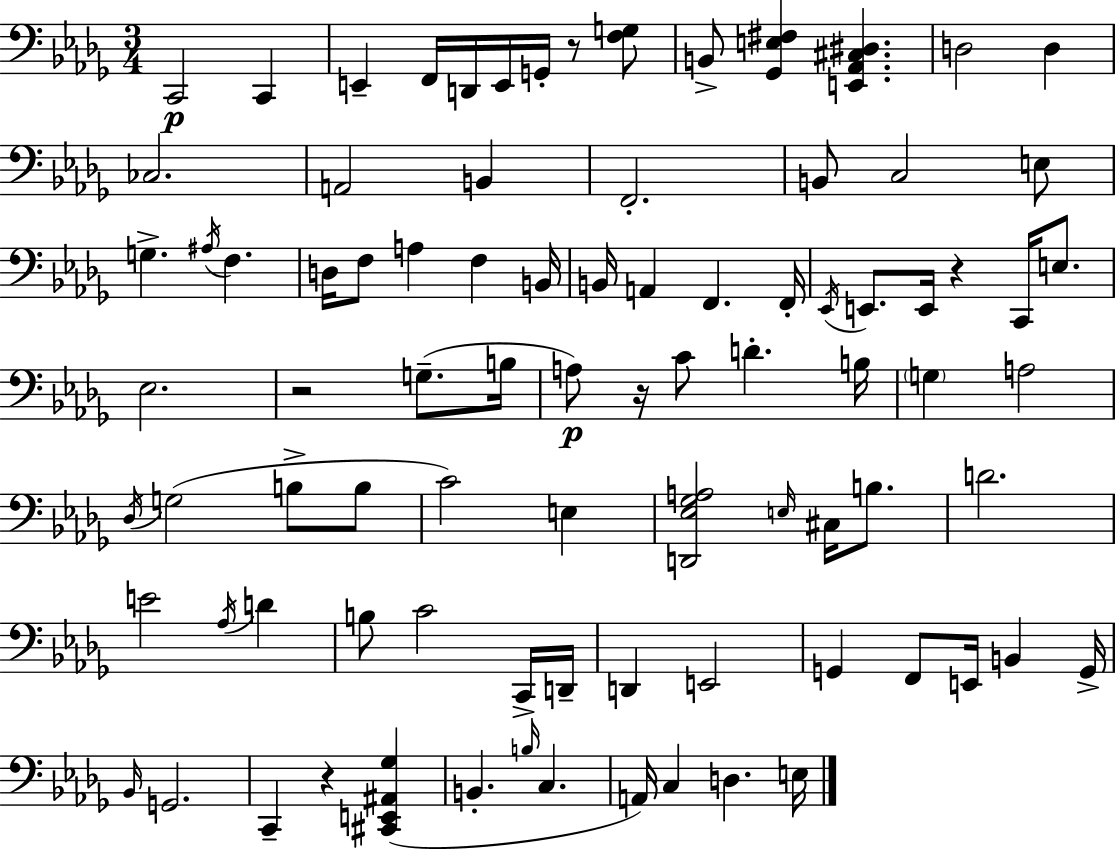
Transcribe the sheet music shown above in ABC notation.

X:1
T:
M:3/4
L:1/8
K:Bbm clef=bass
!p!C,,4 C,,2 | !tenuto!=E,,2 F,,/2 =D,,/2 =E,,/2 .=G,,/2 z [F,=G,] | !accent!=B,, [G,,=E,^F,]2 [=E,,A,,^C,^D,]3 | =D,4 =D,2 |
_C,6 | =A,,4 =B,,2 | .F,,6 | =B,, C,4 =E, |
!accent!=G,3 {/^A,/2} F,3 | =D,/2 F, =A,2 F,2 =B,,/2 | =B,,/2 =A,,2 F,,3 .F,,/2 | {/E,,/2} =E,,3/2 =E,,/2 z2 C,,/2 =E,3/2 |
E,6 | z4 (!tenuto!=G,3/2 =B,/2 | !p!=A,) z/2 C .=D3 =B,/2 | =G,2 =A,4 |
{/D,/2} (=G,4 !accent!=B, =B, | C4) =E,2 | [=D,,E,G,=A,]4 {=E,/2} ^C,/2 =B,3/2 | =D6 |
=E4 {/A,/2} =D2 | =B, C4 !accent!C,,/2 !tenuto!=D,,/2 | =D,,2 =E,,4 | =G,,2 F,, =E,,/2 =B,,2 !accent!=G,,/2 |
{B,,/2} =G,,6 | !tenuto!C,,2 z2 ([^C,,=E,,^A,,G,]2 | .=B,,3 {=B,/2} C,3 | =A,,/2) C,2 =D,3 =E,/2 |]